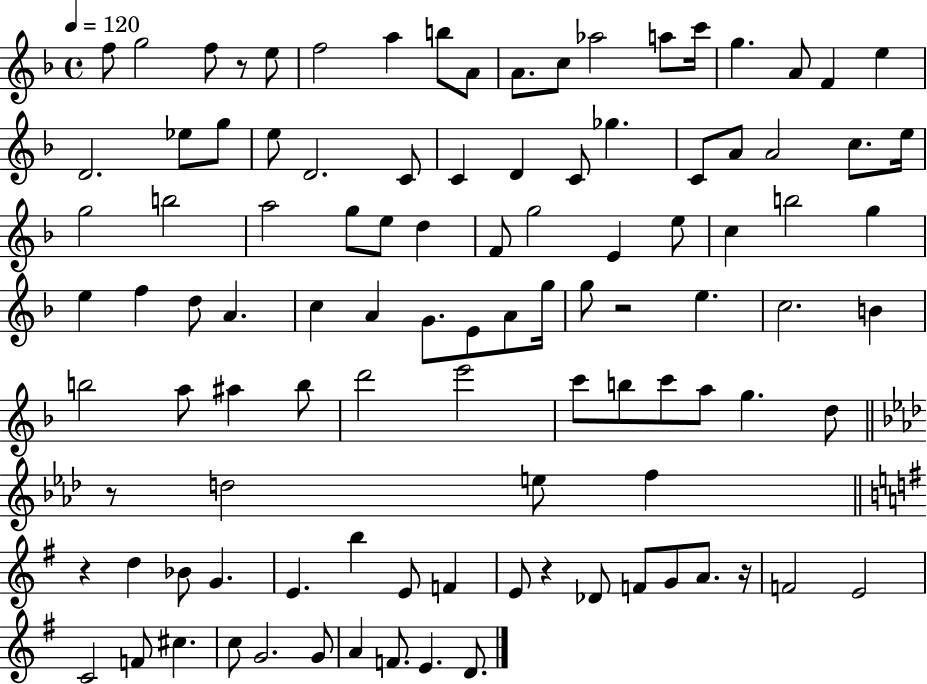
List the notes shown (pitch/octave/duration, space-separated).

F5/e G5/h F5/e R/e E5/e F5/h A5/q B5/e A4/e A4/e. C5/e Ab5/h A5/e C6/s G5/q. A4/e F4/q E5/q D4/h. Eb5/e G5/e E5/e D4/h. C4/e C4/q D4/q C4/e Gb5/q. C4/e A4/e A4/h C5/e. E5/s G5/h B5/h A5/h G5/e E5/e D5/q F4/e G5/h E4/q E5/e C5/q B5/h G5/q E5/q F5/q D5/e A4/q. C5/q A4/q G4/e. E4/e A4/e G5/s G5/e R/h E5/q. C5/h. B4/q B5/h A5/e A#5/q B5/e D6/h E6/h C6/e B5/e C6/e A5/e G5/q. D5/e R/e D5/h E5/e F5/q R/q D5/q Bb4/e G4/q. E4/q. B5/q E4/e F4/q E4/e R/q Db4/e F4/e G4/e A4/e. R/s F4/h E4/h C4/h F4/e C#5/q. C5/e G4/h. G4/e A4/q F4/e. E4/q. D4/e.